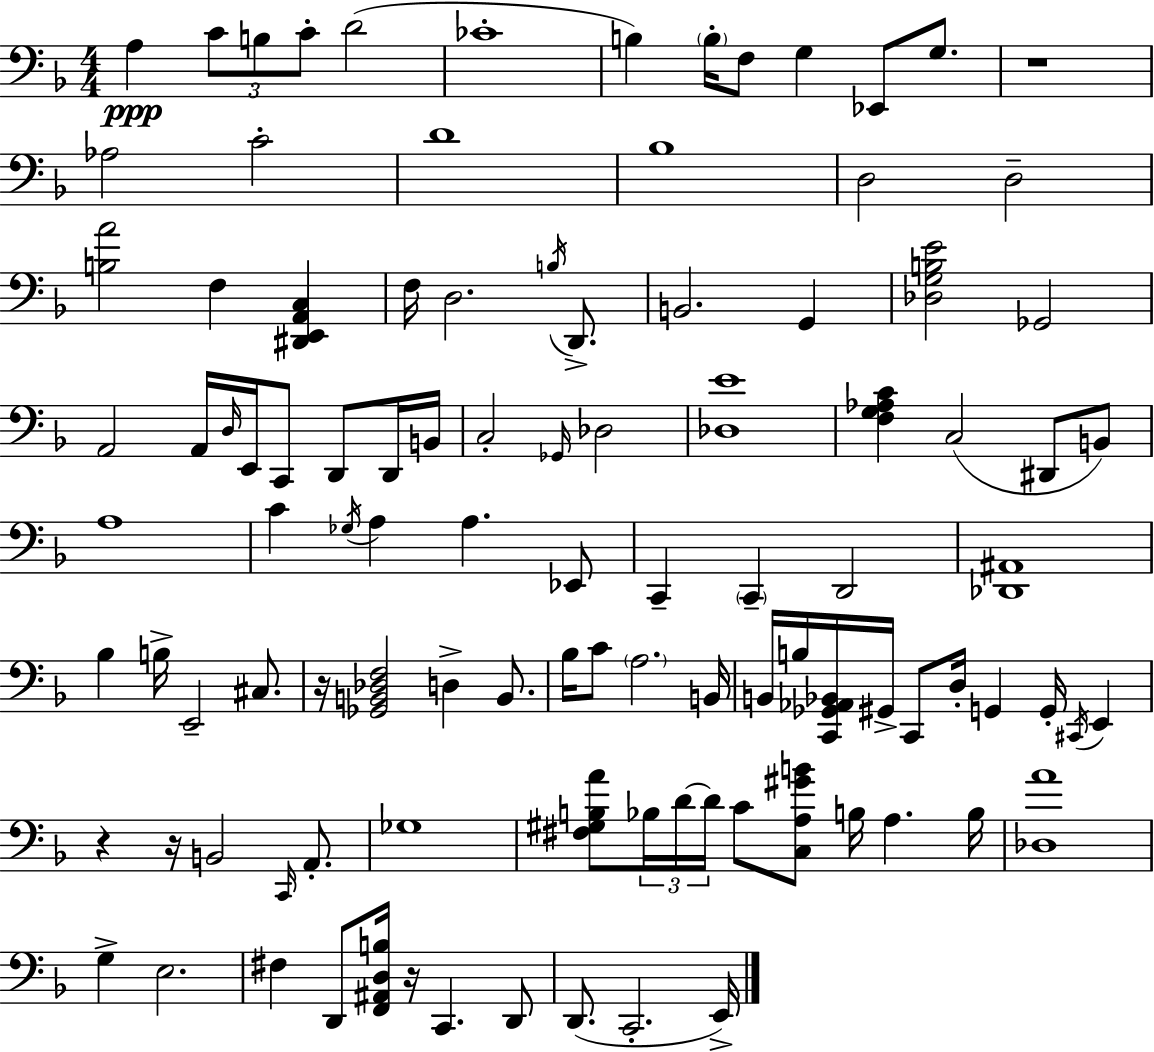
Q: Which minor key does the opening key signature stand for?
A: D minor